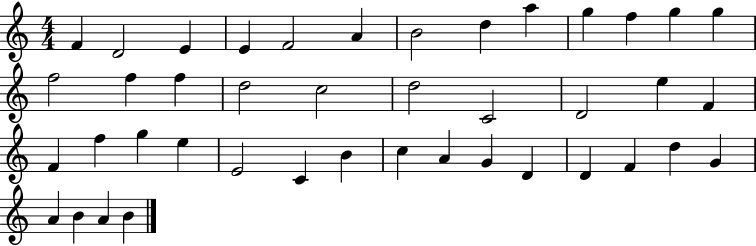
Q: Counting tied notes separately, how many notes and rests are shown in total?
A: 42